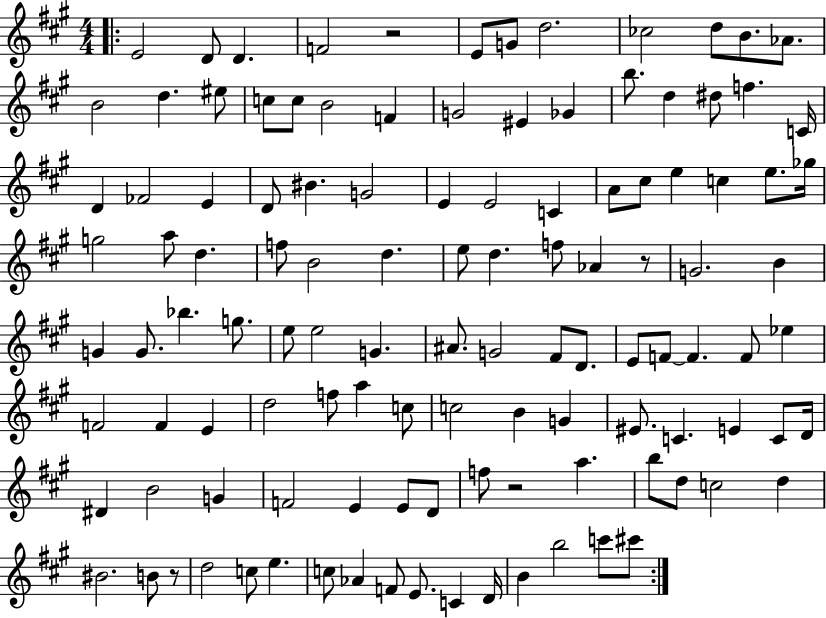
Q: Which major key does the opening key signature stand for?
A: A major